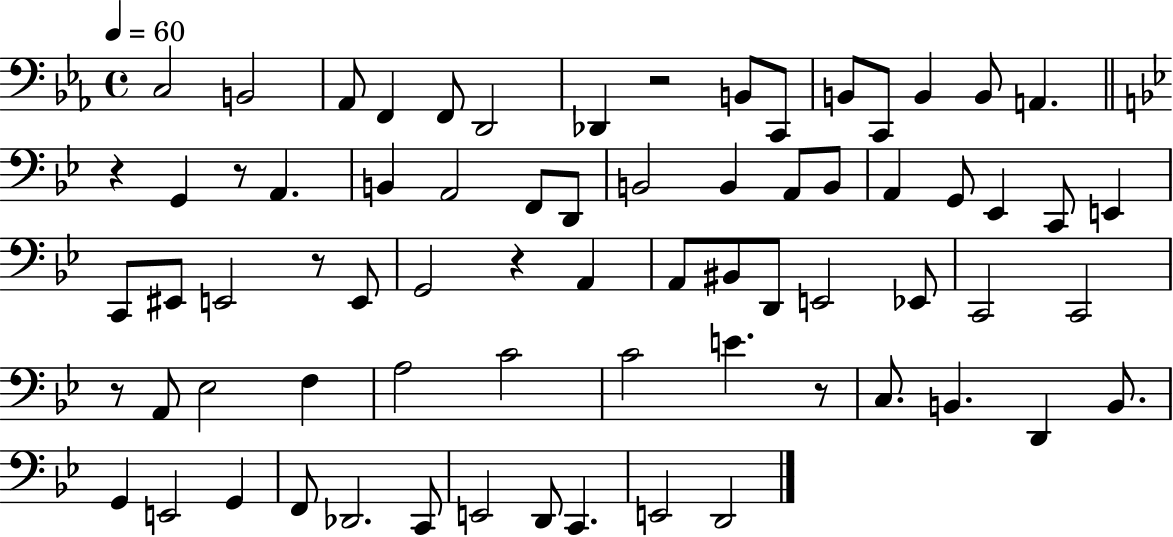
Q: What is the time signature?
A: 4/4